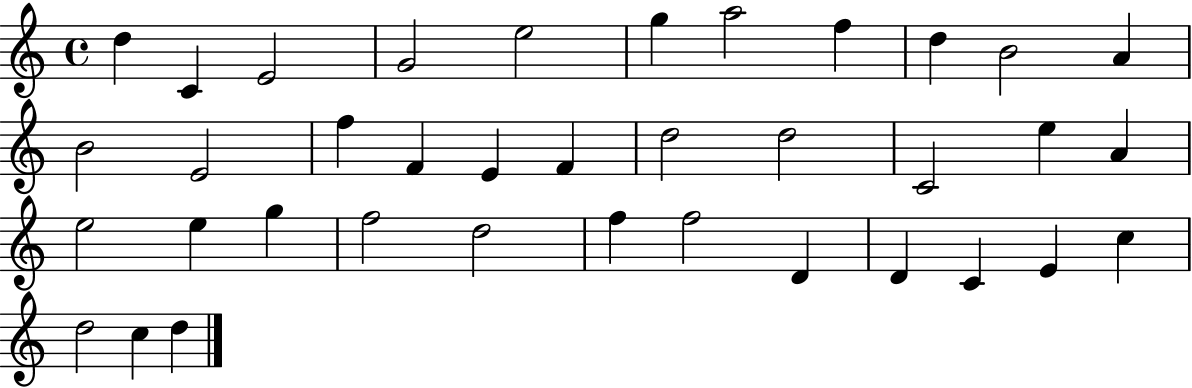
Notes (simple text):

D5/q C4/q E4/h G4/h E5/h G5/q A5/h F5/q D5/q B4/h A4/q B4/h E4/h F5/q F4/q E4/q F4/q D5/h D5/h C4/h E5/q A4/q E5/h E5/q G5/q F5/h D5/h F5/q F5/h D4/q D4/q C4/q E4/q C5/q D5/h C5/q D5/q